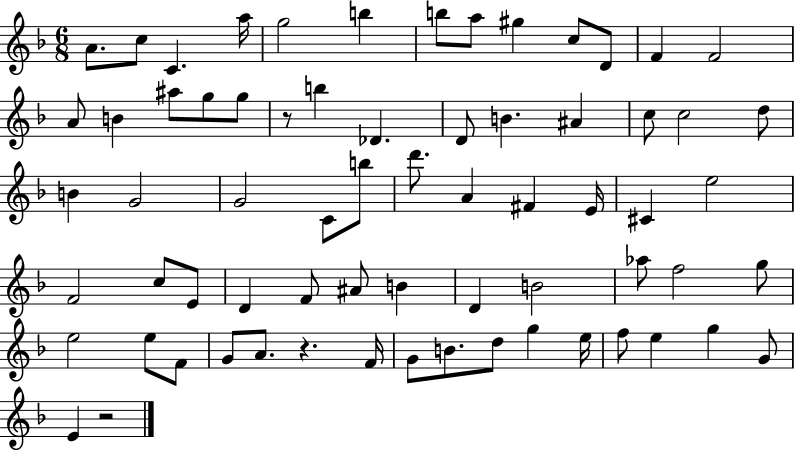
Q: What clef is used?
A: treble